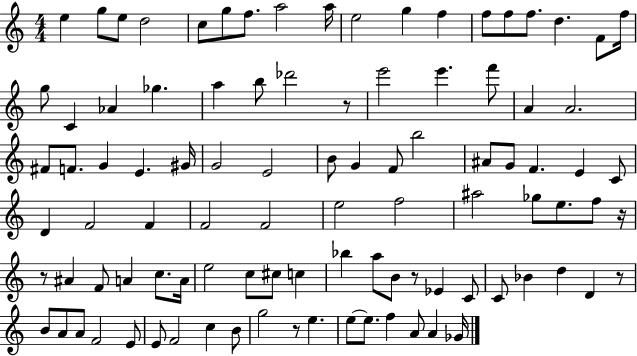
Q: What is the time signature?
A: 4/4